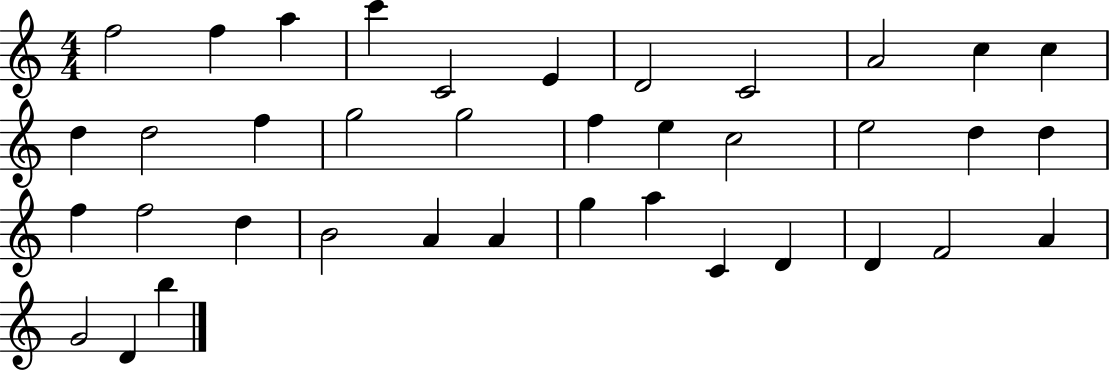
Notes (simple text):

F5/h F5/q A5/q C6/q C4/h E4/q D4/h C4/h A4/h C5/q C5/q D5/q D5/h F5/q G5/h G5/h F5/q E5/q C5/h E5/h D5/q D5/q F5/q F5/h D5/q B4/h A4/q A4/q G5/q A5/q C4/q D4/q D4/q F4/h A4/q G4/h D4/q B5/q